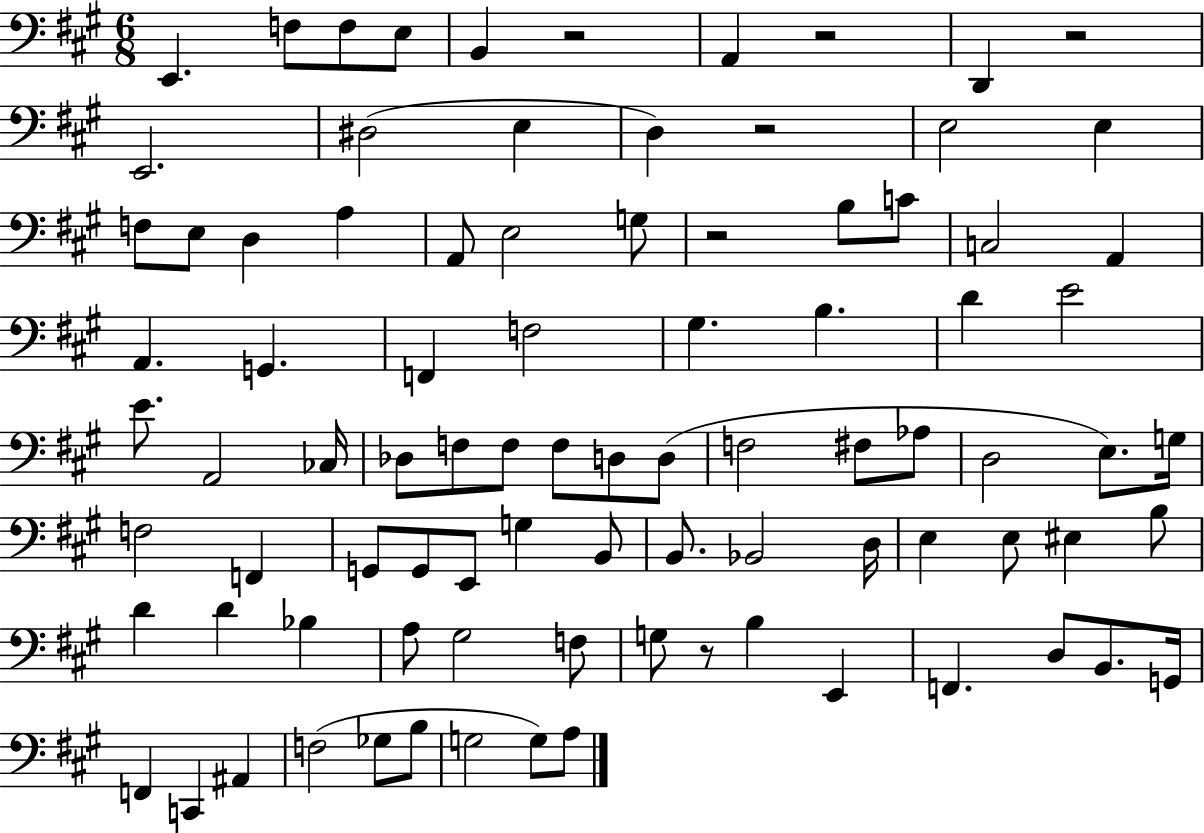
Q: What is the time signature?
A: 6/8